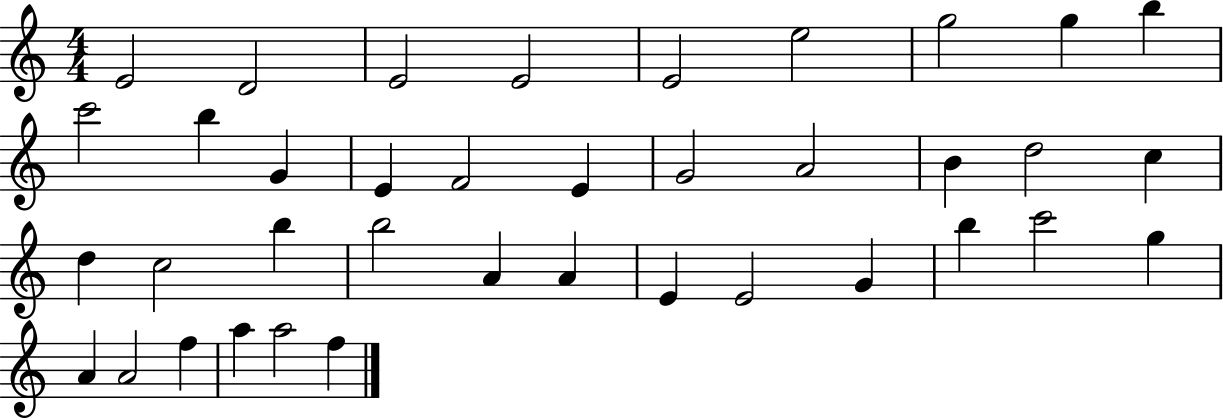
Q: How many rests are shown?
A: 0